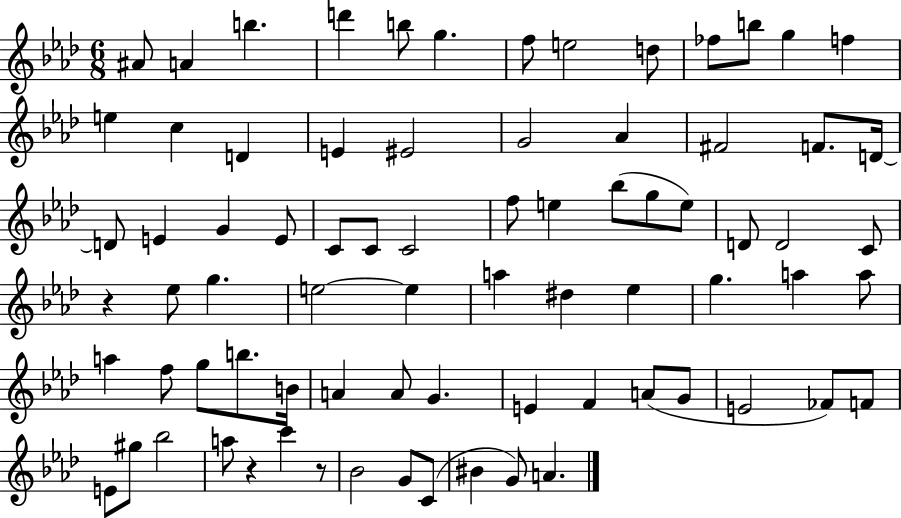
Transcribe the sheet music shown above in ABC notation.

X:1
T:
M:6/8
L:1/8
K:Ab
^A =A2 =b3 | =d'2 =b g3 | f =e4 =d | _f =b g2 =f2 |
=e2 c2 =D2 | =E2 ^E4 | G4 A2 | ^F4 =F3/2 =D/2- |
=D =E2 G2 =E | C C C4 | f =e2 (b g =e) | =D =D4 C |
z2 e g3 | =e4- =e2 | =a2 ^d2 e2 | g3 =a2 =a |
=a2 f g =b3/2 =B/2 | =A2 =A G3 | =E2 F2 (=A G | =E4 _F) =F |
=E ^g b4 | =a z2 c'2 z | B4 G (C | ^B2 G) =A3 |]